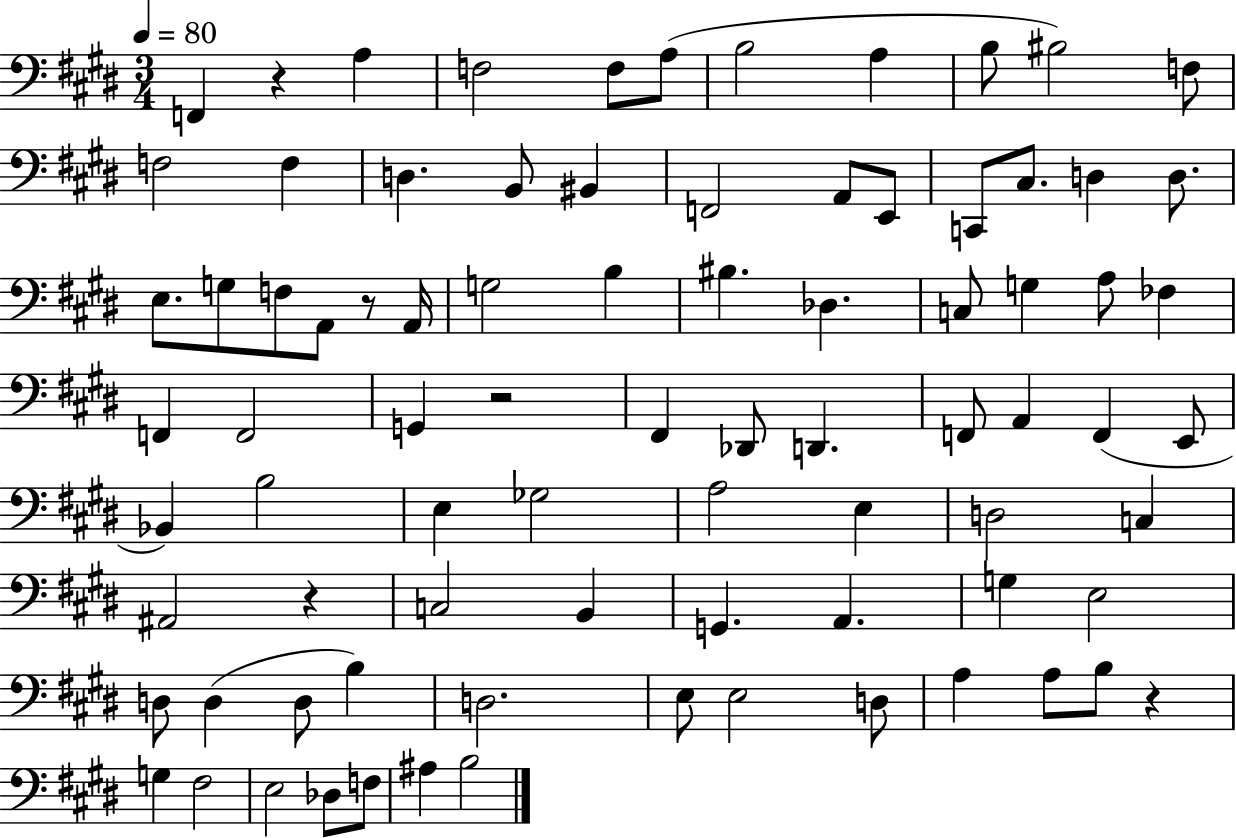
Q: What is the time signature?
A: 3/4